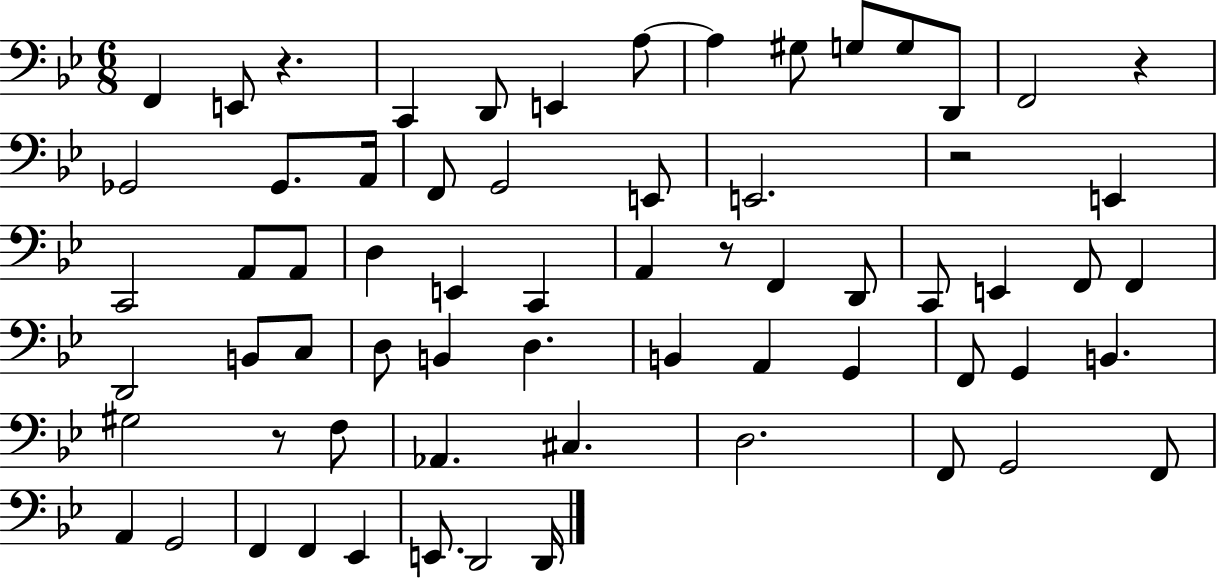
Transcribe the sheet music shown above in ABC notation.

X:1
T:
M:6/8
L:1/8
K:Bb clef=bass
F,,2 =E,, z3 | C,,2 D,, =E,,2 A,- | A,2 ^G, =G, =G, D,, | F,,4 z2 |
_G,,4 _G,,3/2 A,,/2 | F,, G,,4 =E,, | =E,,6 | z4 =E,,2 |
C,,4 A,, A,, | D,2 =E,,2 C,,2 | A,,2 z F,,2 D,, | C,, =E,,2 F,, F,,2 |
D,,4 =B,, C, | D, =B,,2 D,3 | =B,,2 A,,2 G,,2 | F,, G,,2 =B,,3 |
^G,4 z F, | _A,,3 ^C,3 | D,6 | F,, G,,4 F,, |
A,,2 G,,4 | F,,2 F,,2 E,,2 | =E,,3/2 D,,4 D,,/2 |]